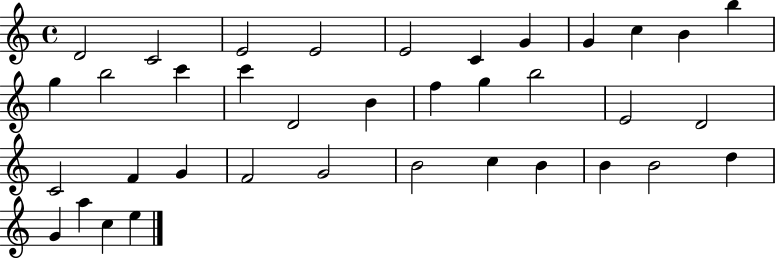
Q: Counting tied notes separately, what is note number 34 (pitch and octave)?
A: G4